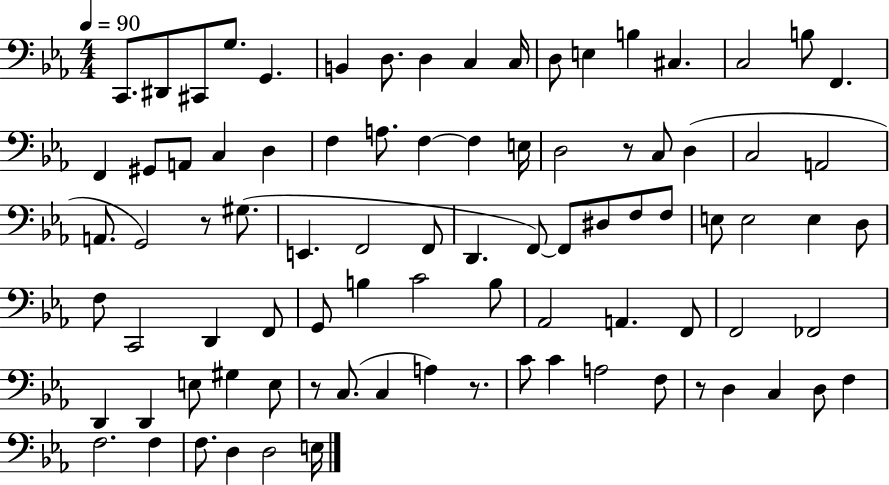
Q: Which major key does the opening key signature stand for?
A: Eb major